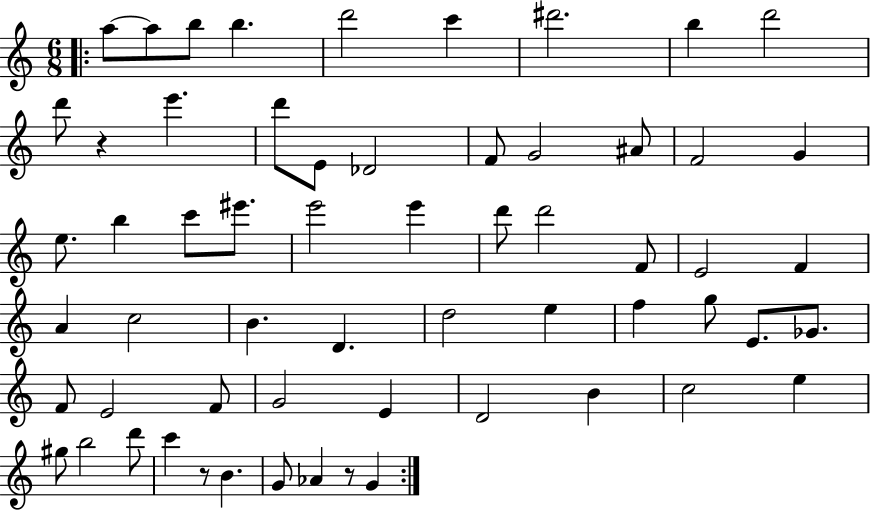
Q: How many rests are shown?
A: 3